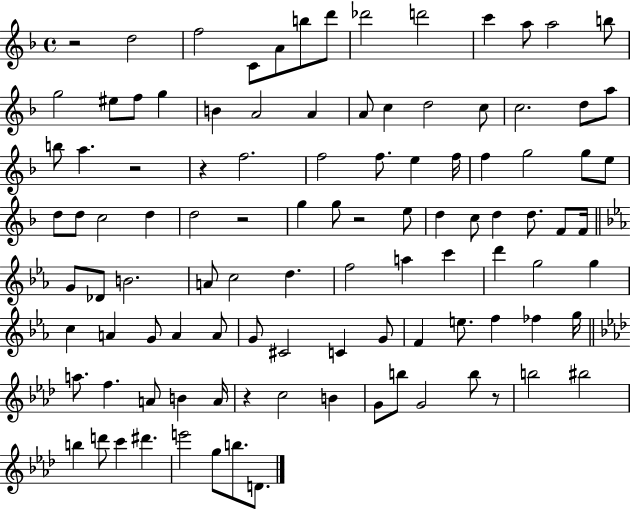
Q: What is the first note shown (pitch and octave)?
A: D5